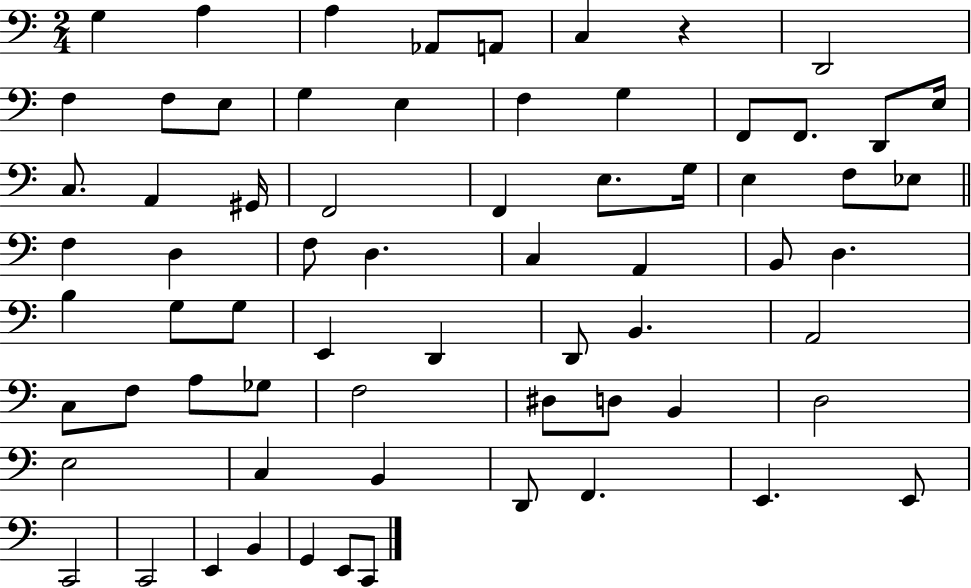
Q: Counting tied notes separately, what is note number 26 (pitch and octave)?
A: E3